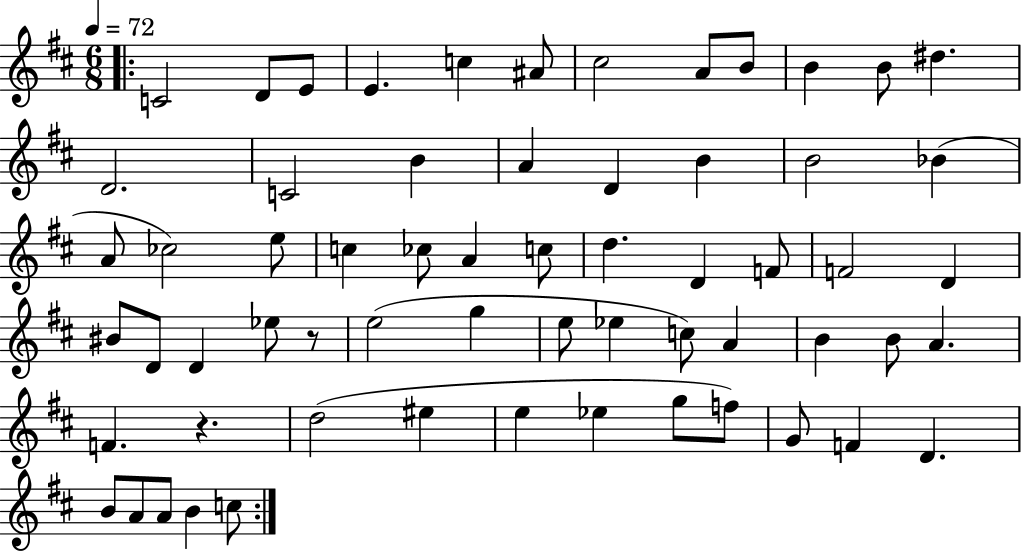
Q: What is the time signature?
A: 6/8